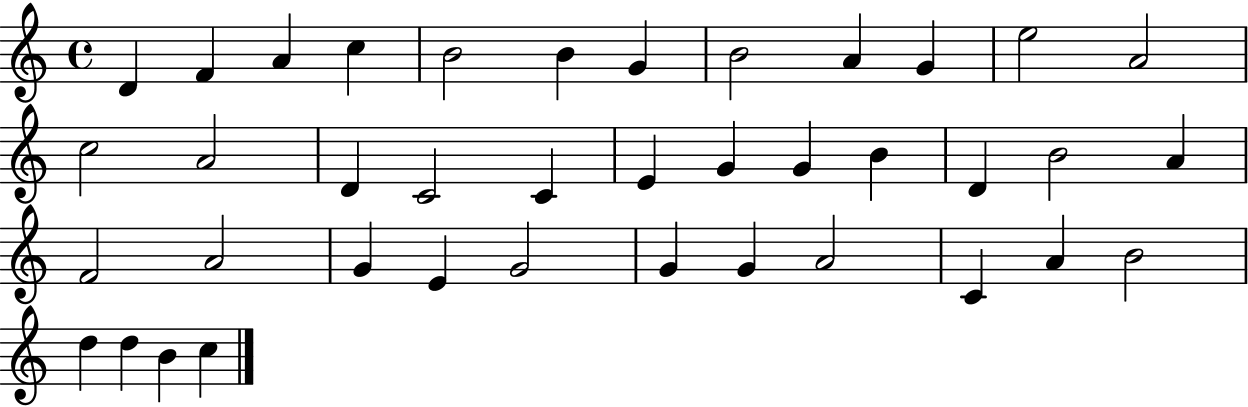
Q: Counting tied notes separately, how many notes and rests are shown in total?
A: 39